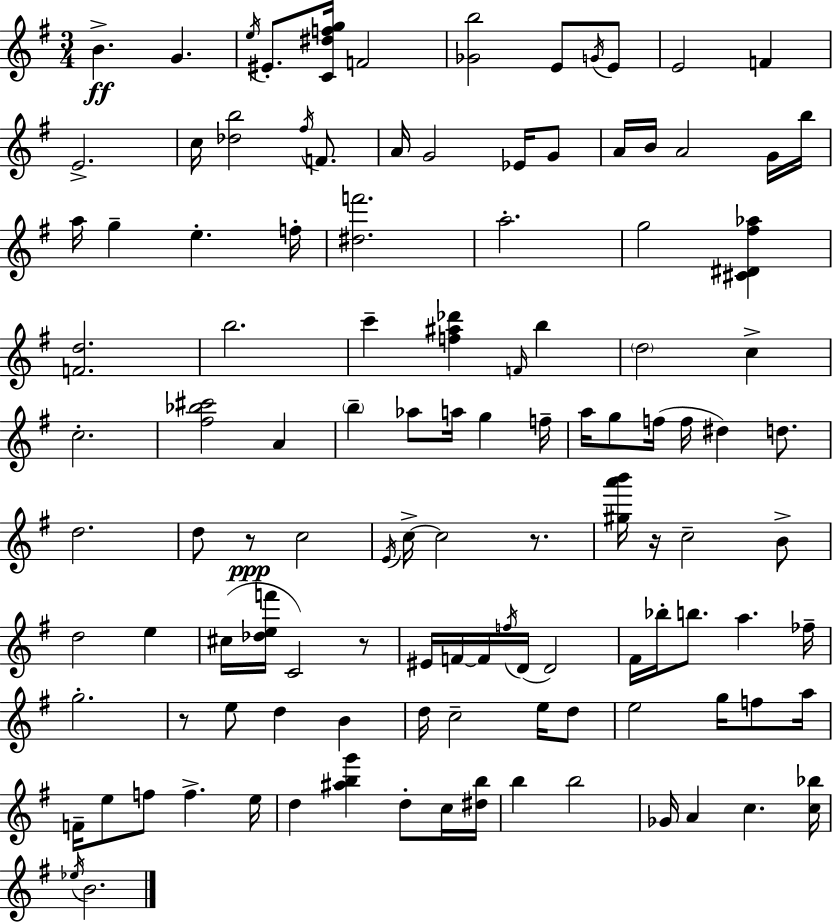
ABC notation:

X:1
T:
M:3/4
L:1/8
K:G
!ff!!accent!B3 G3 | {/e/2} .^E3/2 [C^d=fg]/2 =F4 | [_Gb]4 E {/=G/2} E | E4 =F2 |
!accent!E6 | c/2 [_db]4 {/f/2} =F3/2 | A/2 G4 _E/2 G | A/2 B/2 A4 G/2 b/2 |
a/2 !tenuto!g2 .e3 .=f/2 | [^d=f']6 | .a6 | g4 [^C^Df_a]2 |
[=Fd]6 | b6 | !tenuto!c'2 [=f^a_d']2 {=F/2} b2 | d4 !accent!c2 |
.c6 | [f_b^c']4 A2 | !tenuto!b2 _a =a/2 g2 !tenuto!=f/2 | a/2 g (=f/2 =f/2 ^d2) =d3/2 |
d6 | d !ppp!z c4 | {/E/2} !accent!c/2- c4 z3/2 | [^ga'b']/2 z/2 !tenuto!c4 !accent!B |
d4 e2 | (^c/2 [_de=f']/2 =C4) z | ^E/2 =F/2- =F/2 {/=f/2} (D/2 D4) | F/2 ._b/2 =b3/2 a3 !tenuto!_f/2 |
.g6 | z e d2 B2 | d/2 !tenuto!c4 e/2 d | e4 g/2 =f a/2 |
!tenuto!=F/2 e =f !accent!=f3 e/2 | d2 [^abg']2 .d c/2 [^db]/2 | b2 b4 | _G/2 A2 c3 [c_b]/2 |
{/_e/2} B6 |]